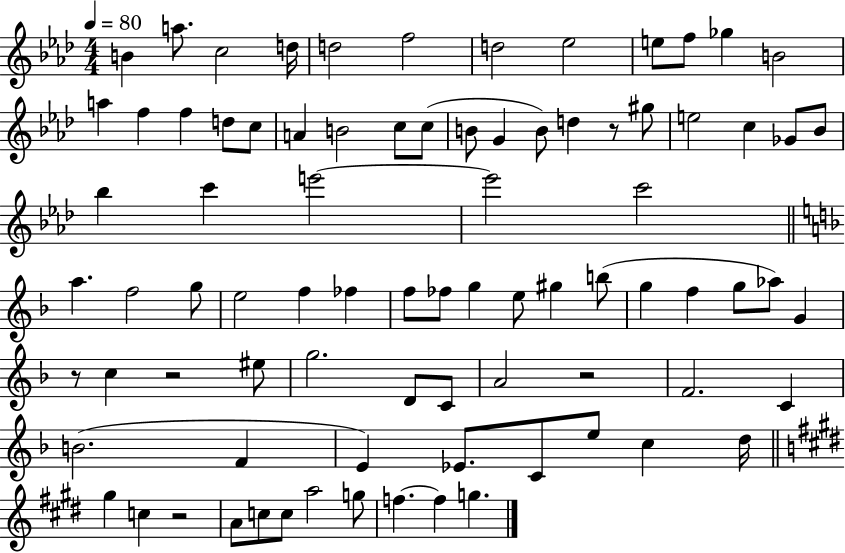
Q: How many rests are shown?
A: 5